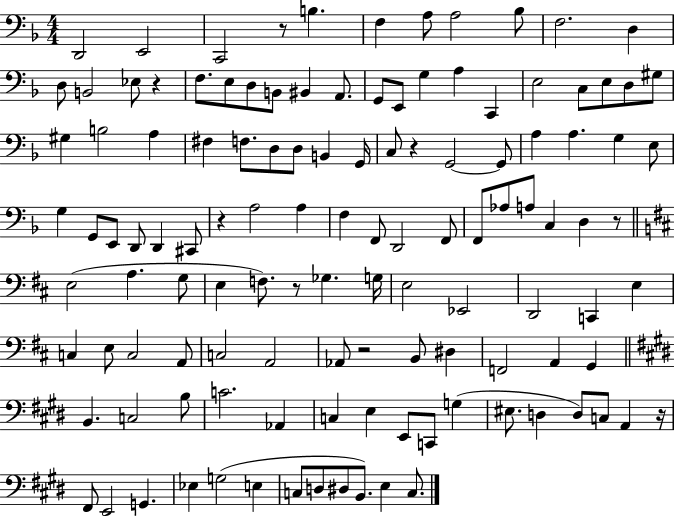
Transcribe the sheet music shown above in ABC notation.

X:1
T:
M:4/4
L:1/8
K:F clef=bass
D,,4 E,,4 | C,,4 z =B,3 | F,2 A, A,4 B, | F,6 D,2 |
D, =B,,4 _E, z2 | F,3/2 E, D, =B,, ^B,,2 A,,3/2 | G,, E,, G,2 A,2 C,,2 | E,4 C, E, D, ^G, |
^G,2 =B,4 A,2 | ^F,2 =F,3/2 D, D, =B,,2 G,,/2 | C, z2 G,,4- G,, | A,2 A,3 G,2 E, |
G,2 G,, E,, D,, D,,2 ^C,, | z2 A,4 A,2 | F,2 F,, D,,4 F,, | F,, _A, =A, C,2 D,2 z ||
K:D clef=bass
(E,4 A,3 G, | E,2 =F,3/2) z _G,3 =G,/2 | E,4 _E,,4 | D,,4 =C,,2 E,2 |
=C,2 E, =C,4 A,, | =C,4 A,,4 | _A,, z4 B,, ^D,2 | =F,,4 A,,2 G,,2 ||
K:E clef=bass
B,,3 =C,4 B, | =C6 _A,,2 | =C,2 E,2 E,, =C,, (=G,2 | ^E,3/2 =D,2 =D,) =C, A,,2 z/2 |
F,, E,,4 =G,,3 | _E,2 (=G,4 =E,2 | =C, =D, ^D, B,,3/2) E,2 =C,3/2 |]